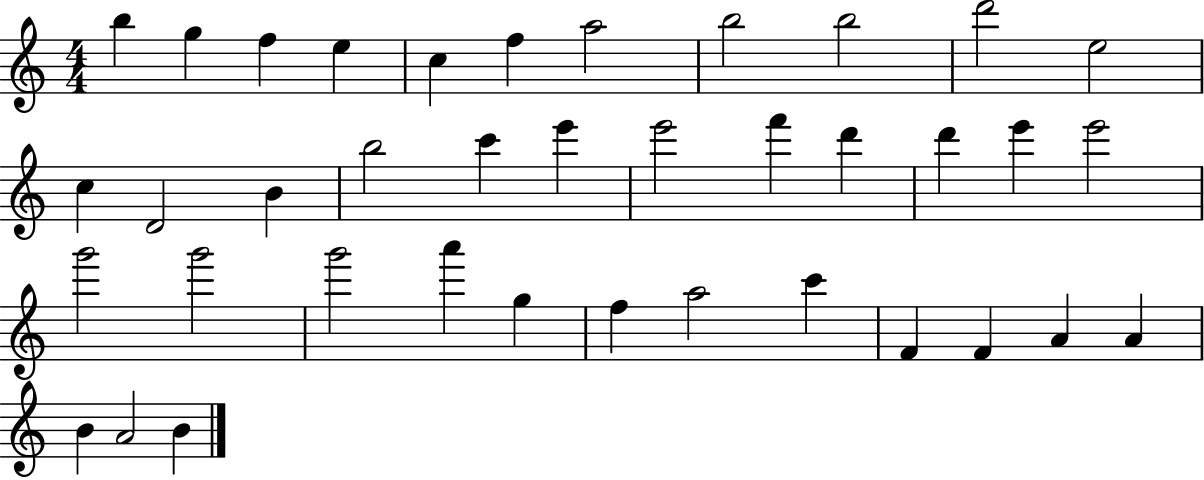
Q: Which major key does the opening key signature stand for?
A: C major